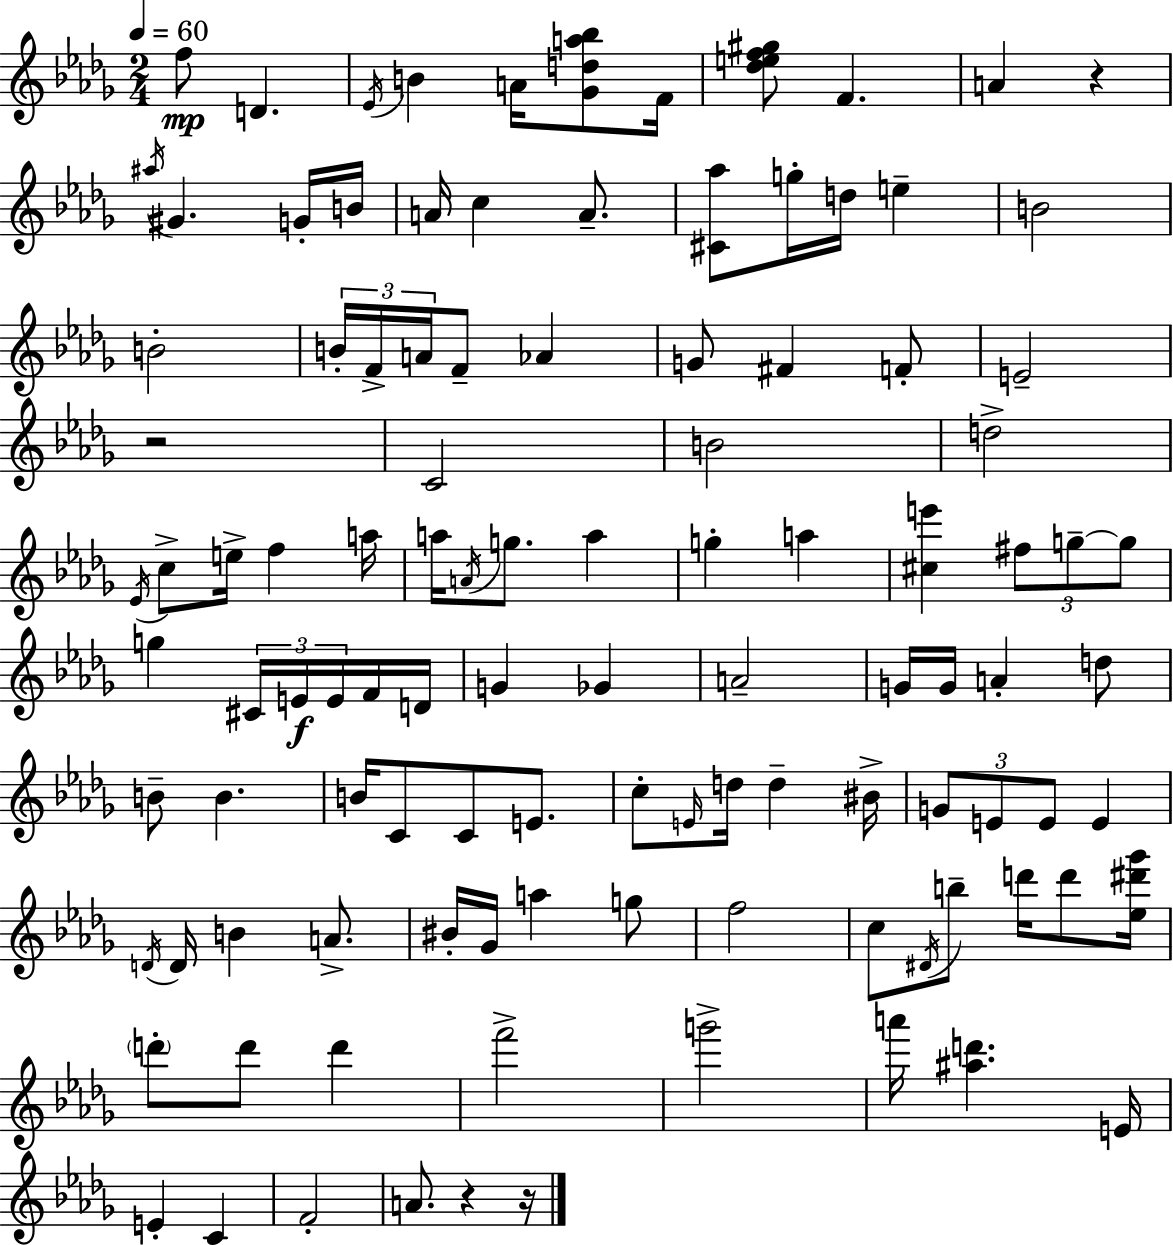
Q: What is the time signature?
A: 2/4